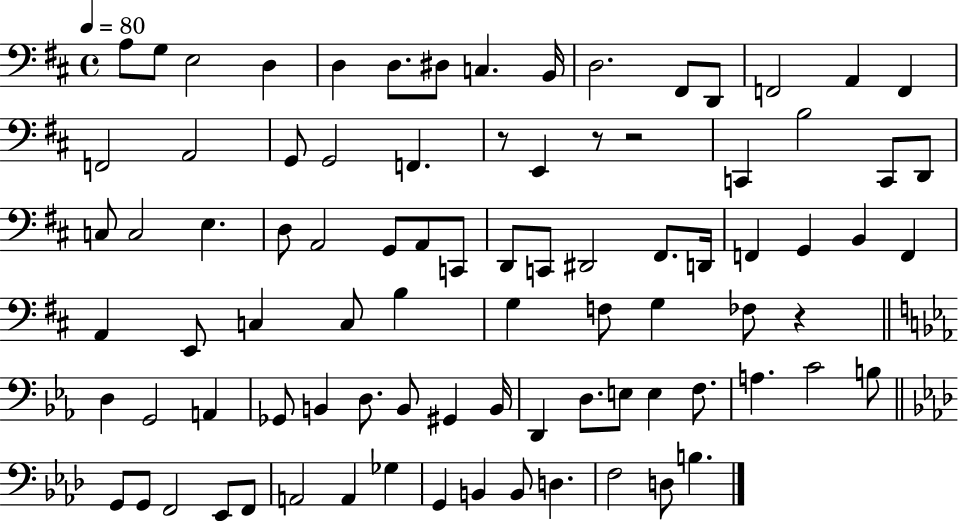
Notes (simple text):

A3/e G3/e E3/h D3/q D3/q D3/e. D#3/e C3/q. B2/s D3/h. F#2/e D2/e F2/h A2/q F2/q F2/h A2/h G2/e G2/h F2/q. R/e E2/q R/e R/h C2/q B3/h C2/e D2/e C3/e C3/h E3/q. D3/e A2/h G2/e A2/e C2/e D2/e C2/e D#2/h F#2/e. D2/s F2/q G2/q B2/q F2/q A2/q E2/e C3/q C3/e B3/q G3/q F3/e G3/q Fb3/e R/q D3/q G2/h A2/q Gb2/e B2/q D3/e. B2/e G#2/q B2/s D2/q D3/e. E3/e E3/q F3/e. A3/q. C4/h B3/e G2/e G2/e F2/h Eb2/e F2/e A2/h A2/q Gb3/q G2/q B2/q B2/e D3/q. F3/h D3/e B3/q.